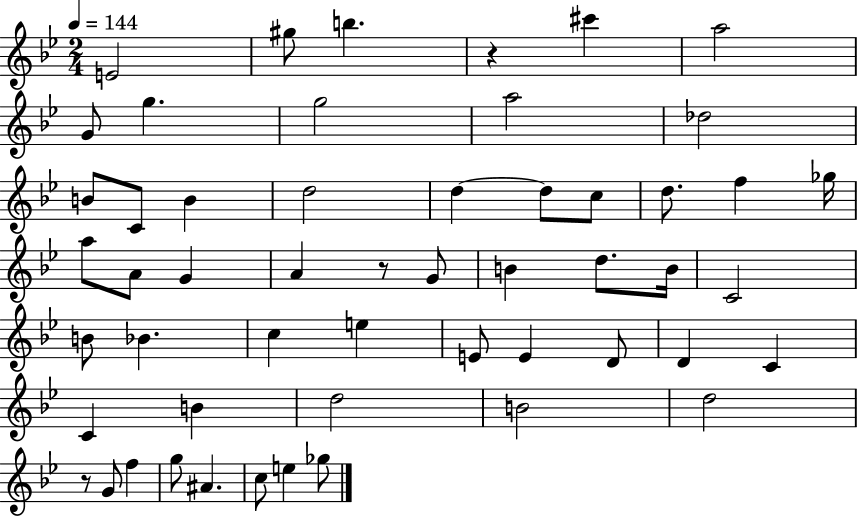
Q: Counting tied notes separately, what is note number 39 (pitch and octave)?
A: C4